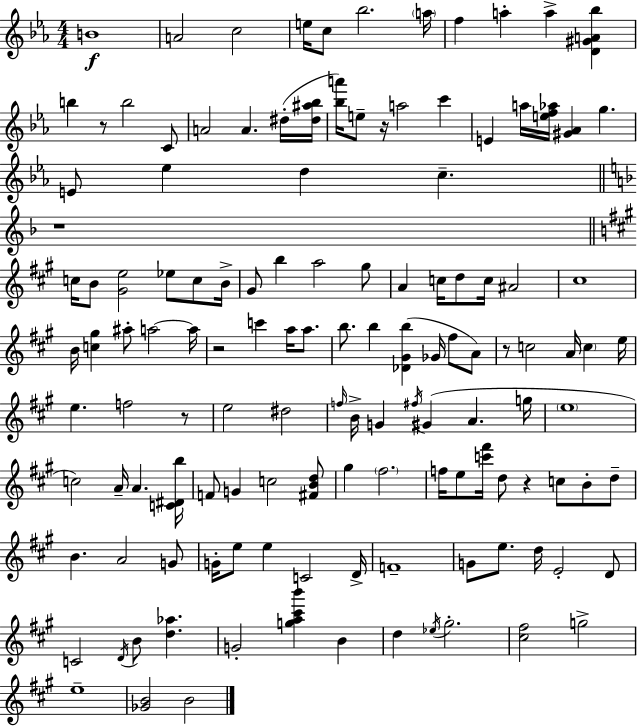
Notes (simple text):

B4/w A4/h C5/h E5/s C5/e Bb5/h. A5/s F5/q A5/q A5/q [D4,G#4,A4,Bb5]/q B5/q R/e B5/h C4/e A4/h A4/q. D#5/s [D#5,A#5,Bb5]/s [Bb5,A6]/s E5/e R/s A5/h C6/q E4/q A5/s [E5,F5,Ab5]/s [G#4,Ab4]/q G5/q. E4/e Eb5/q D5/q C5/q. R/w C5/s B4/e [G#4,E5]/h Eb5/e C5/e B4/s G#4/e B5/q A5/h G#5/e A4/q C5/s D5/e C5/s A#4/h C#5/w B4/s [C5,G#5]/q A#5/e A5/h A5/s R/h C6/q A5/s A5/e. B5/e. B5/q [Db4,G#4,B5]/q Gb4/s F#5/e A4/e R/e C5/h A4/s C5/q E5/s E5/q. F5/h R/e E5/h D#5/h {F5/s} B4/s G4/q {F#5/s} G#4/q A4/q. G5/s E5/w C5/h A4/s A4/q. [C4,D#4,B5]/s F4/e G4/q C5/h [F#4,B4,D5]/e G#5/q F#5/h. F5/s E5/e [C6,F#6]/s D5/e R/q C5/e B4/e D5/e B4/q. A4/h G4/e G4/s E5/e E5/q C4/h D4/s F4/w G4/e E5/e. D5/s E4/h D4/e C4/h {D4/s} B4/e [D5,Ab5]/q. G4/h [G5,A5,C#6,B6]/q B4/q D5/q {Eb5/s} G#5/h. [C#5,F#5]/h G5/h E5/w [Gb4,B4]/h B4/h